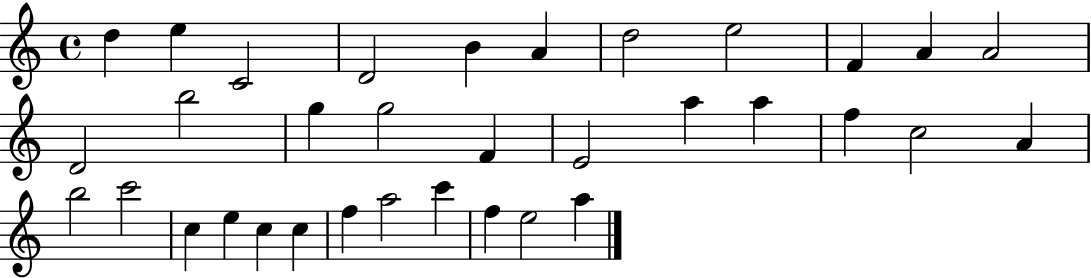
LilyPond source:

{
  \clef treble
  \time 4/4
  \defaultTimeSignature
  \key c \major
  d''4 e''4 c'2 | d'2 b'4 a'4 | d''2 e''2 | f'4 a'4 a'2 | \break d'2 b''2 | g''4 g''2 f'4 | e'2 a''4 a''4 | f''4 c''2 a'4 | \break b''2 c'''2 | c''4 e''4 c''4 c''4 | f''4 a''2 c'''4 | f''4 e''2 a''4 | \break \bar "|."
}